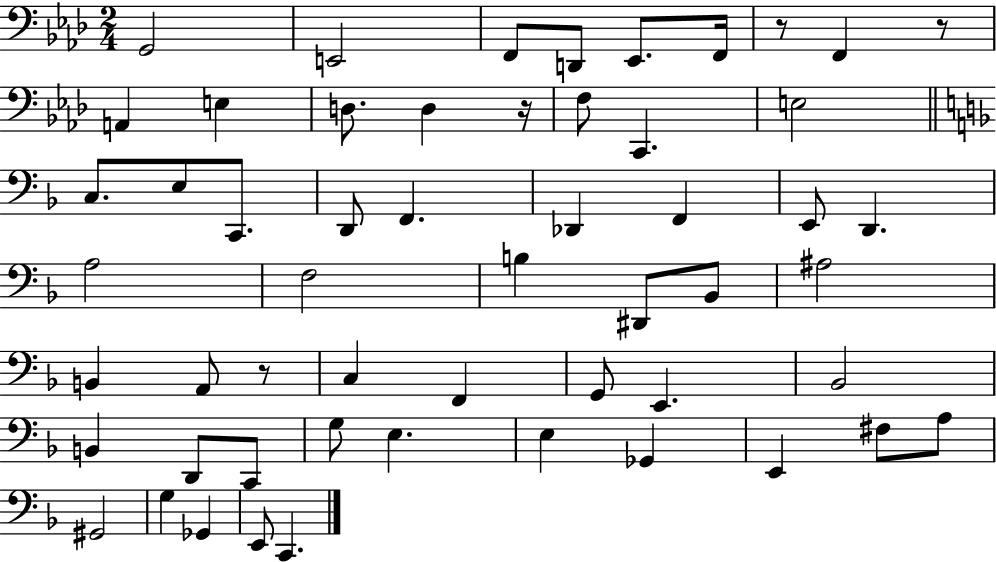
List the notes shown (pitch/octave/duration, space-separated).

G2/h E2/h F2/e D2/e Eb2/e. F2/s R/e F2/q R/e A2/q E3/q D3/e. D3/q R/s F3/e C2/q. E3/h C3/e. E3/e C2/e. D2/e F2/q. Db2/q F2/q E2/e D2/q. A3/h F3/h B3/q D#2/e Bb2/e A#3/h B2/q A2/e R/e C3/q F2/q G2/e E2/q. Bb2/h B2/q D2/e C2/e G3/e E3/q. E3/q Gb2/q E2/q F#3/e A3/e G#2/h G3/q Gb2/q E2/e C2/q.